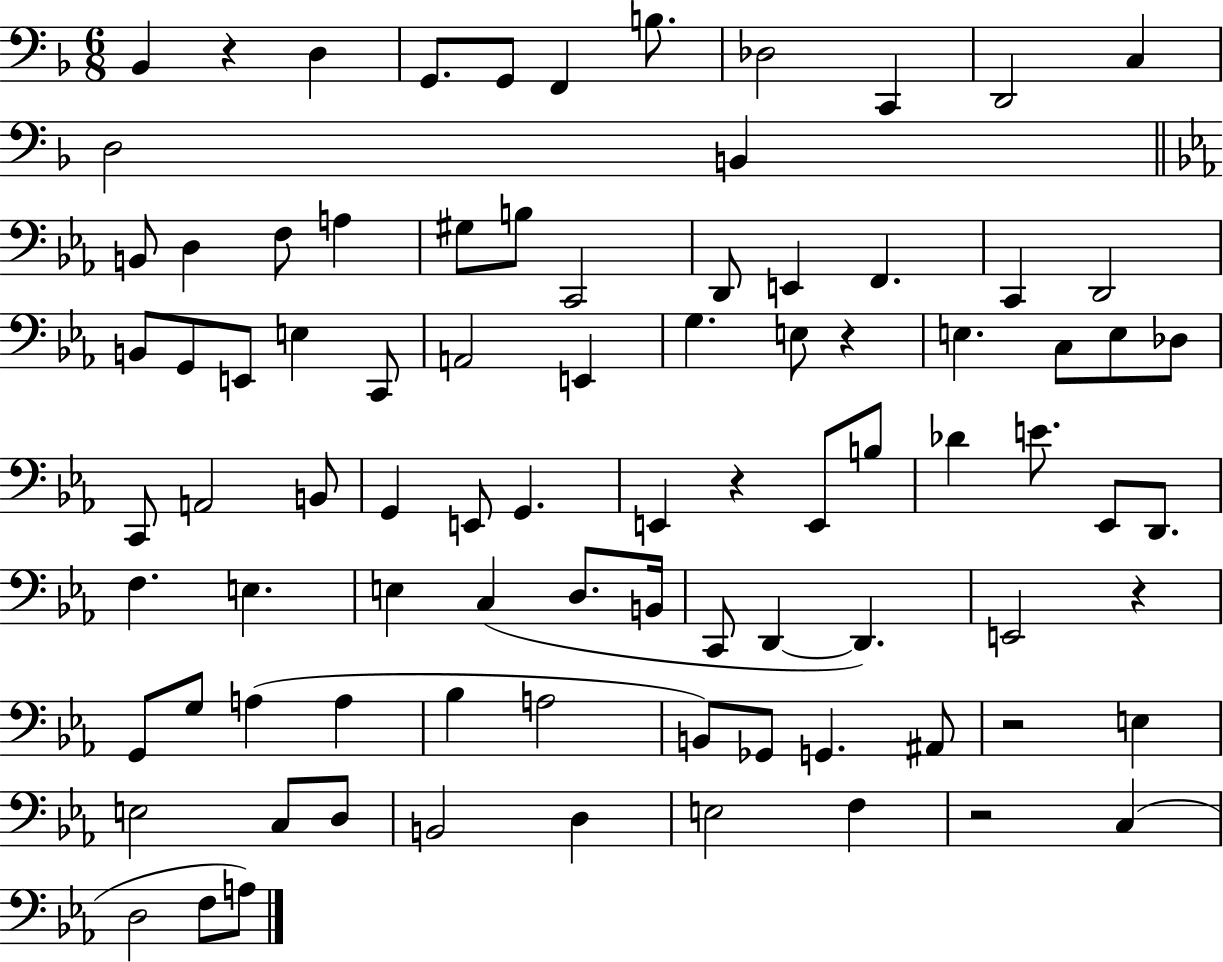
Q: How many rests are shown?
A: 6